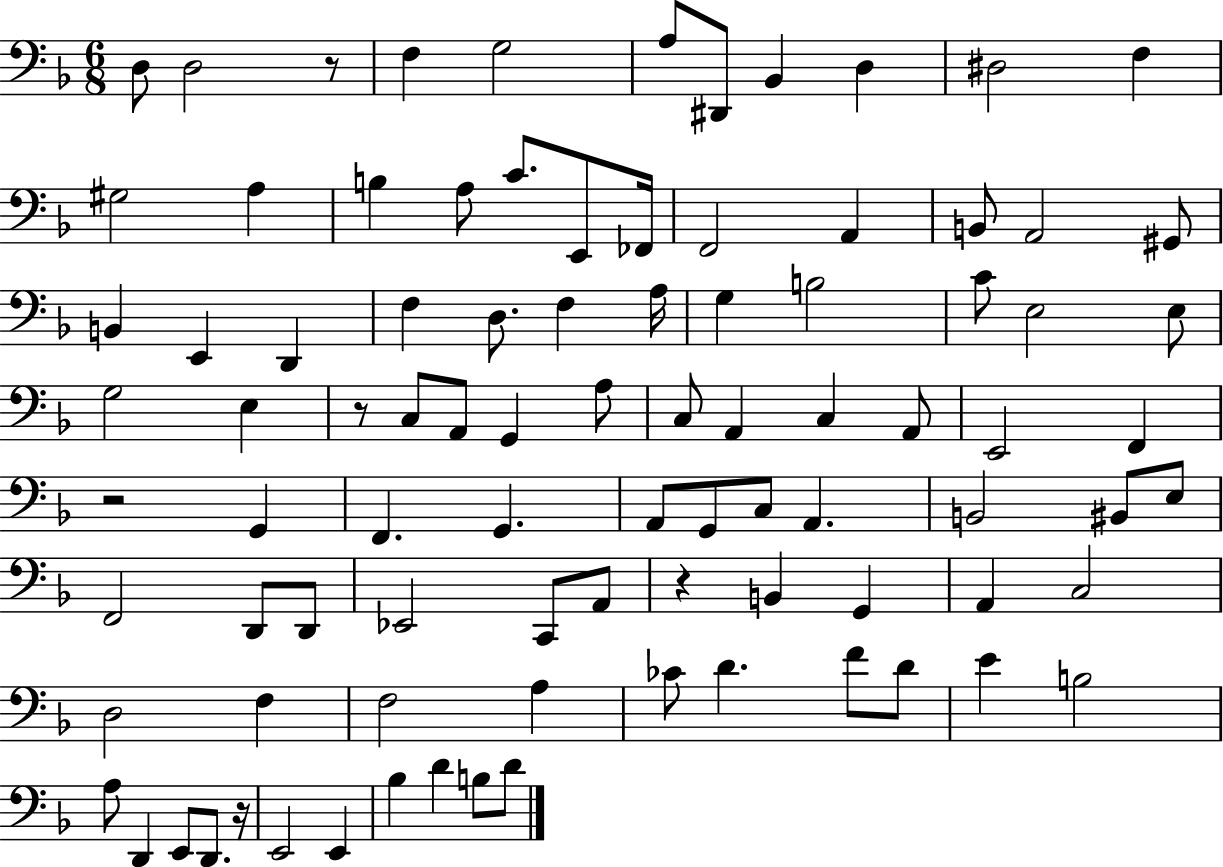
{
  \clef bass
  \numericTimeSignature
  \time 6/8
  \key f \major
  d8 d2 r8 | f4 g2 | a8 dis,8 bes,4 d4 | dis2 f4 | \break gis2 a4 | b4 a8 c'8. e,8 fes,16 | f,2 a,4 | b,8 a,2 gis,8 | \break b,4 e,4 d,4 | f4 d8. f4 a16 | g4 b2 | c'8 e2 e8 | \break g2 e4 | r8 c8 a,8 g,4 a8 | c8 a,4 c4 a,8 | e,2 f,4 | \break r2 g,4 | f,4. g,4. | a,8 g,8 c8 a,4. | b,2 bis,8 e8 | \break f,2 d,8 d,8 | ees,2 c,8 a,8 | r4 b,4 g,4 | a,4 c2 | \break d2 f4 | f2 a4 | ces'8 d'4. f'8 d'8 | e'4 b2 | \break a8 d,4 e,8 d,8. r16 | e,2 e,4 | bes4 d'4 b8 d'8 | \bar "|."
}